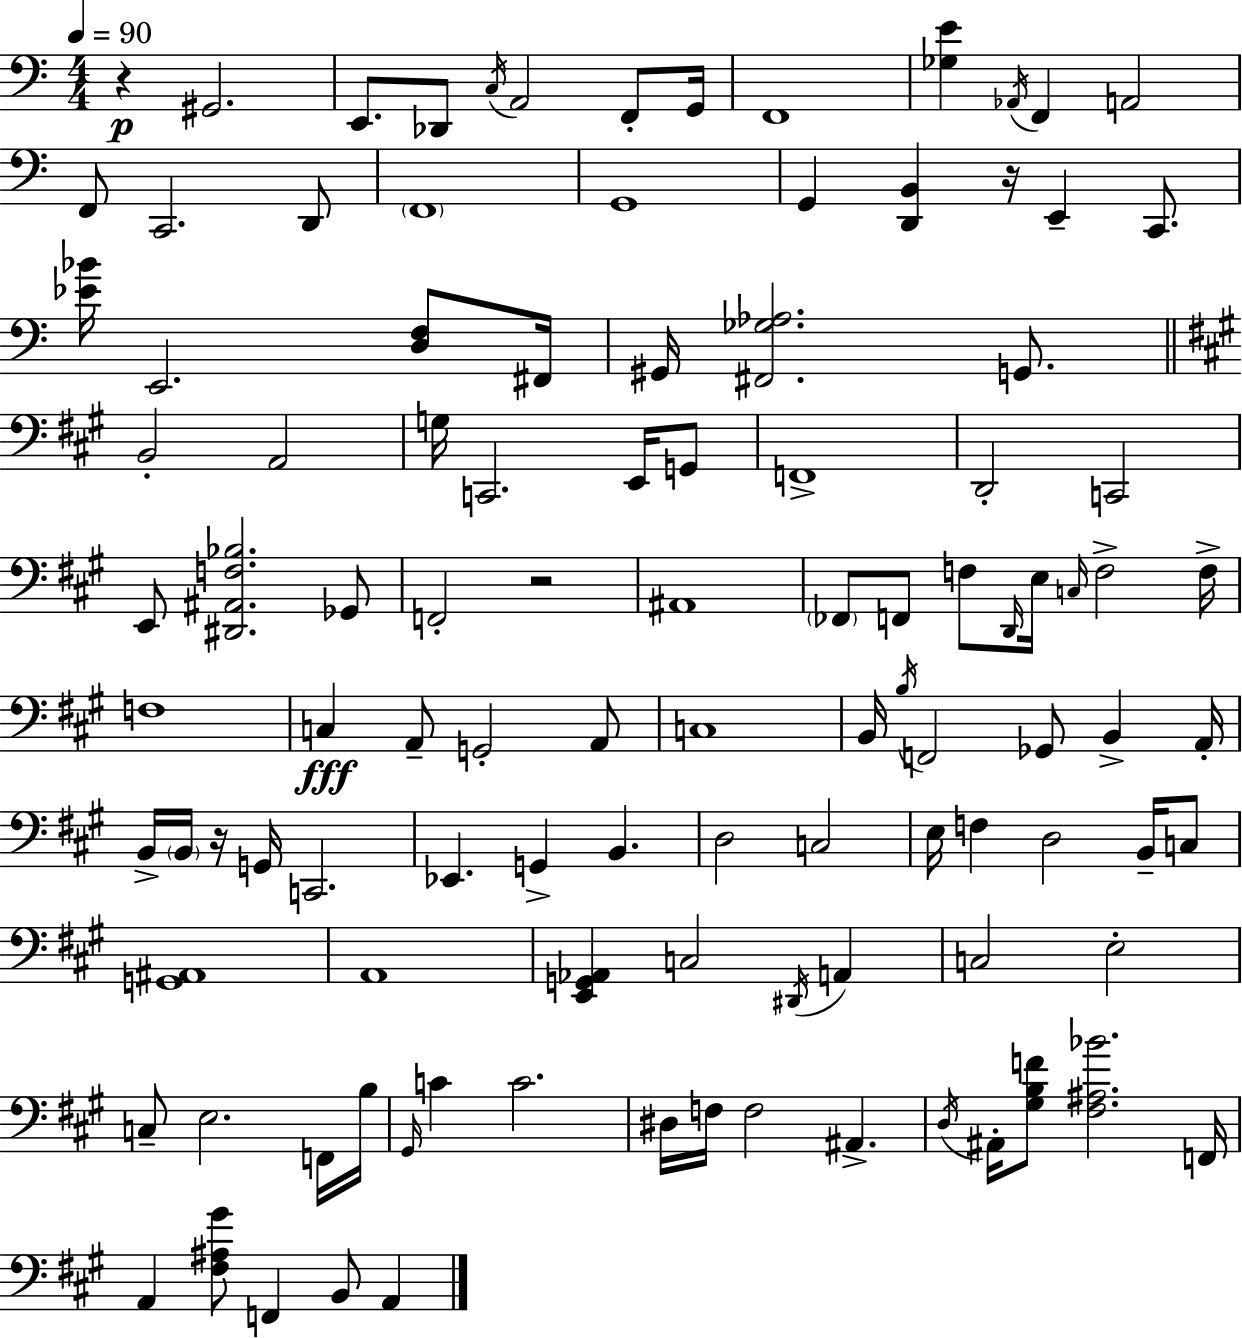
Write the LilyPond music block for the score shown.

{
  \clef bass
  \numericTimeSignature
  \time 4/4
  \key c \major
  \tempo 4 = 90
  r4\p gis,2. | e,8. des,8 \acciaccatura { c16 } a,2 f,8-. g,16 | f,1 | <ges e'>4 \acciaccatura { aes,16 } f,4 a,2 | \break f,8 c,2. d,8 | \parenthesize f,1 | g,1 | g,4 <d, b,>4 r16 e,4-- c,8. | \break <ees' bes'>16 e,2. <d f>8 fis,16 | gis,16 <fis, ges aes>2. g,8. | \bar "||" \break \key a \major b,2-. a,2 | g16 c,2. e,16 g,8 | f,1-> | d,2-. c,2 | \break e,8 <dis, ais, f bes>2. ges,8 | f,2-. r2 | ais,1 | \parenthesize fes,8 f,8 f8 \grace { d,16 } e16 \grace { c16 } f2-> f16-> | \break f1 | c4\fff a,8-- g,2-. a,8 | c1 | b,16 \acciaccatura { b16 } f,2 ges,8 b,4-> a,16-. | \break b,16-> \parenthesize b,16 r16 g,16 c,2. | ees,4. g,4-> b,4. | d2 c2 | e16 f4 d2 b,16-- c8 | \break <g, ais,>1 | a,1 | <e, g, aes,>4 c2 \acciaccatura { dis,16 } a,4 | c2 e2-. | \break c8-- e2. f,16 b16 | \grace { gis,16 } c'4 c'2. | dis16 f16 f2 ais,4.-> | \acciaccatura { d16 } ais,16-. <gis b f'>8 <fis ais bes'>2. f,16 | \break a,4 <fis ais gis'>8 f,4 b,8 a,4 | \bar "|."
}